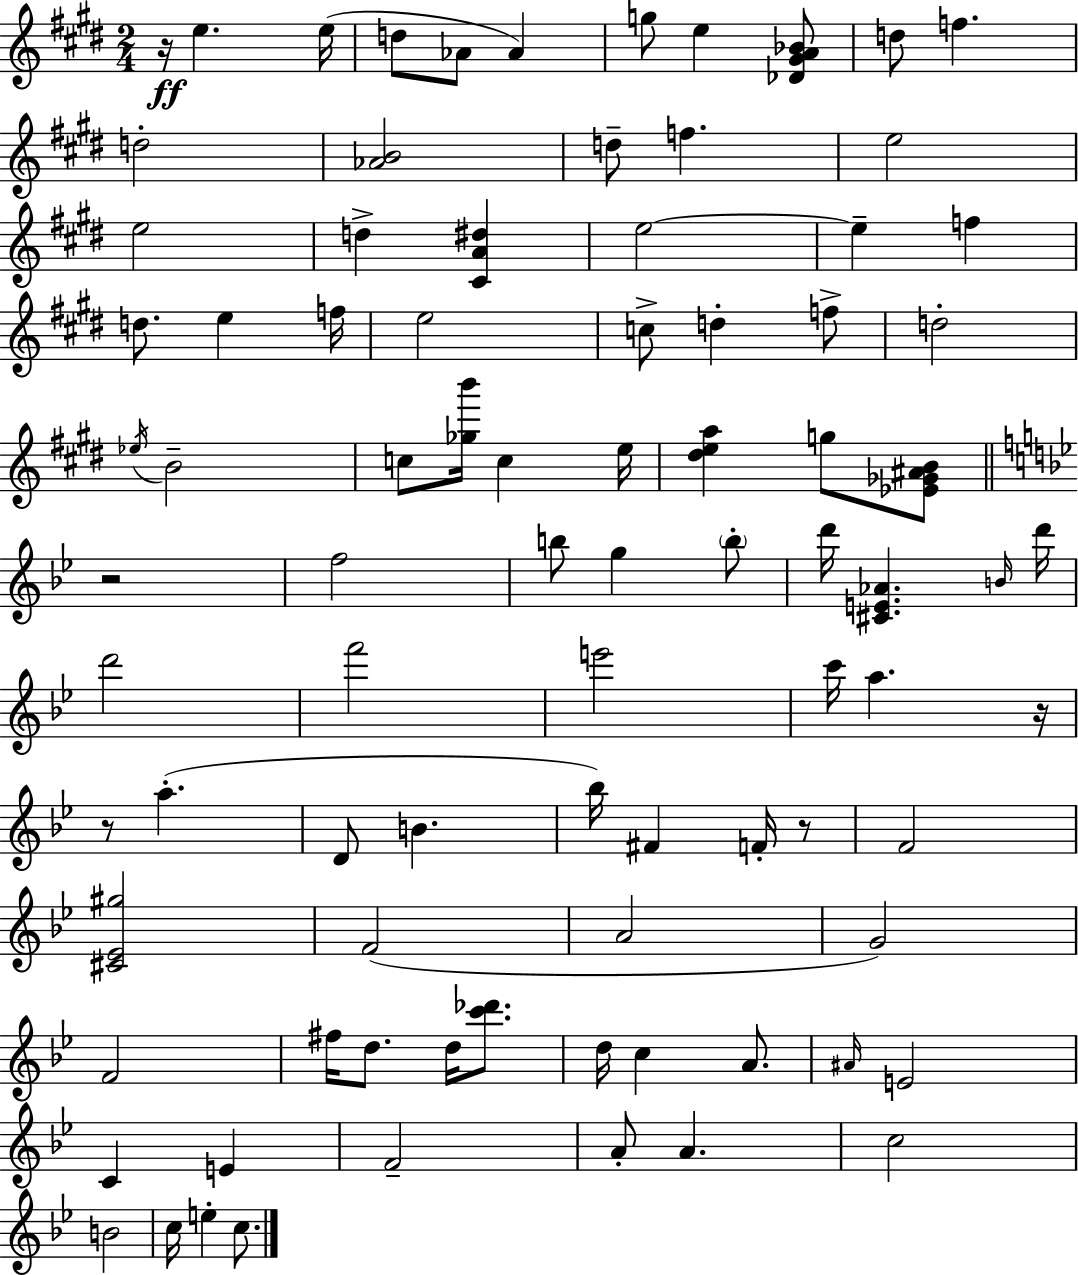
X:1
T:
M:2/4
L:1/8
K:E
!ff!z/2 e3 (e/2 | =d _A _A2) | =g e2 [_D^GA_B] | =d =f3 |
.=d4 | [_AB]4 | !tenuto!=d =f3 | e4 |
e4 | !accent!=d2 [CA^d]2 | e4- | !tenuto!e2 =f2 |
=d3/2 e2 =f/2 | e4 | !accent!=c .=d2 !accent!=f | .=d4 |
{/_e/2} !tenuto!B4 | =c [_gb']/2 =c2 e/2 | [dea]2 =g [_E_G^AB] ||
K:Gm
z4 | f4 | =b g2 .=b | d'/2 [^C=E_A]3 {=B/2} d'/2 |
d'4 | f'4 | =e'4 | c'/2 a3 z/2 |
z (.a3 | D =B3 | b/2) ^F2 .=F/2 z | F4 |
[^CE^g]4 | (F4 | A4 | G4) |
F4 | ^f/2 d3/2 d/2 [c'_d']3/2 | d/2 c2 A3/2 | {^A/2} =E4 |
C2 =E2 | !tenuto!F4 | .A A3 | c4 |
=B4 | c/2 .=e2 c3/2 |]